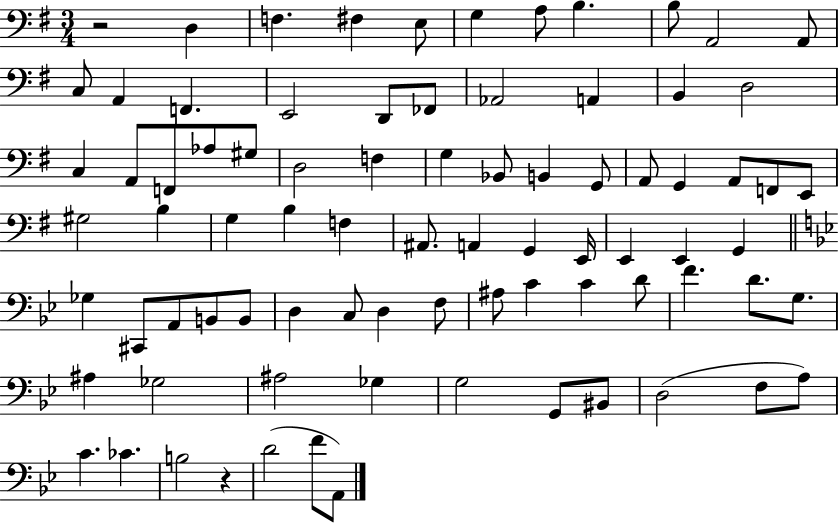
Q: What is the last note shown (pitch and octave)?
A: A2